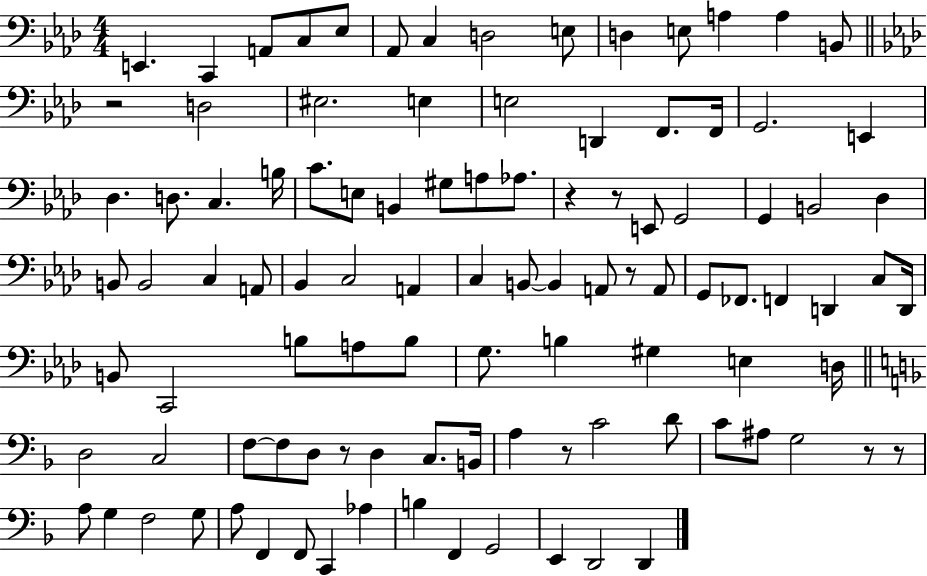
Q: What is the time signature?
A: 4/4